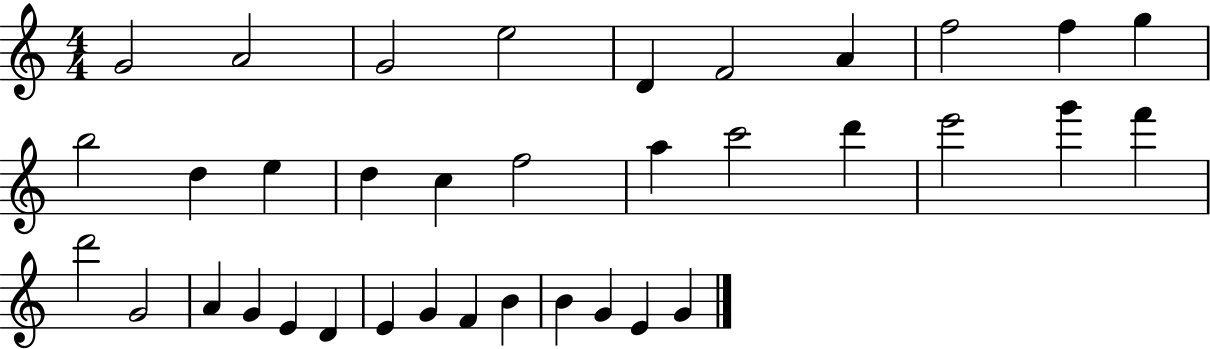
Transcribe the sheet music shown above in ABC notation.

X:1
T:
M:4/4
L:1/8
K:C
G4 A4 | G4 e4 | D2 F4 A2 | f4 f2 g2 |
b4 d2 e2 | d2 c2 f4 | a2 c'4 d'2 | e'4 g'2 f'2 |
d'4 G4 | A2 G2 E2 D2 | E2 G2 F2 B2 | B2 G2 E2 G2 |]